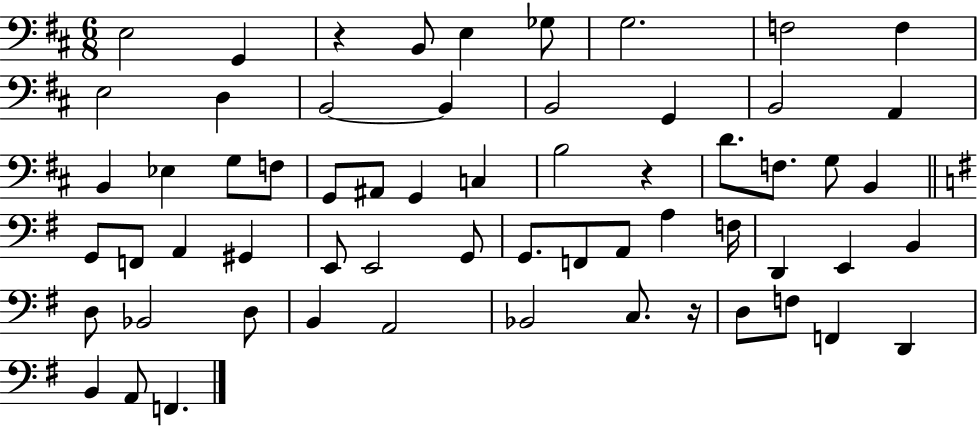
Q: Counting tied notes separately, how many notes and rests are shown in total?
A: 61